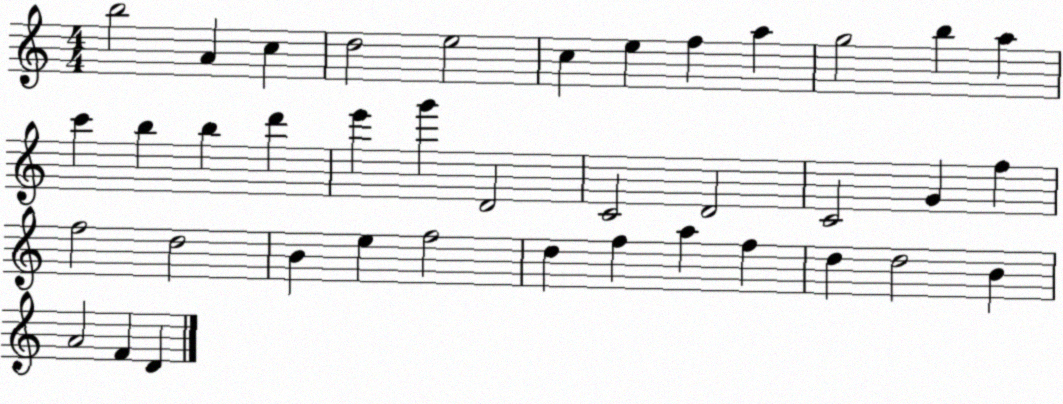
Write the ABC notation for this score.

X:1
T:
M:4/4
L:1/8
K:C
b4 A2 c2 | d4 e4 | c2 e2 f2 a2 | g4 b2 a2 |
c'2 b2 b2 d'2 | e'2 g'2 D4 | C4 D4 | C4 G2 f2 |
f4 d4 | B2 e2 f4 | d2 f2 a2 f2 | d2 d4 B2 |
A4 F2 D2 |]